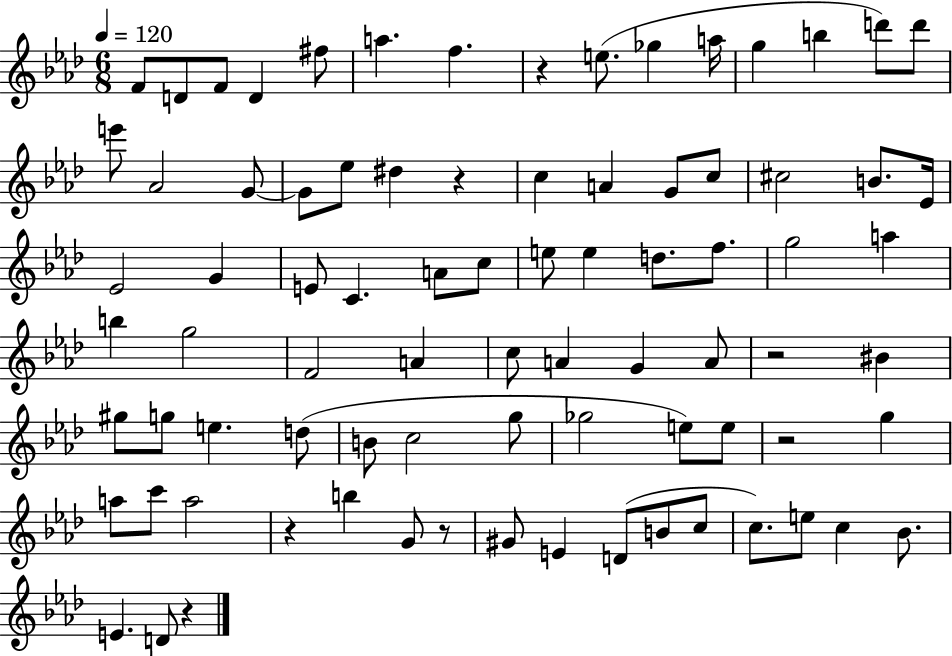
{
  \clef treble
  \numericTimeSignature
  \time 6/8
  \key aes \major
  \tempo 4 = 120
  f'8 d'8 f'8 d'4 fis''8 | a''4. f''4. | r4 e''8.( ges''4 a''16 | g''4 b''4 d'''8) d'''8 | \break e'''8 aes'2 g'8~ | g'8 ees''8 dis''4 r4 | c''4 a'4 g'8 c''8 | cis''2 b'8. ees'16 | \break ees'2 g'4 | e'8 c'4. a'8 c''8 | e''8 e''4 d''8. f''8. | g''2 a''4 | \break b''4 g''2 | f'2 a'4 | c''8 a'4 g'4 a'8 | r2 bis'4 | \break gis''8 g''8 e''4. d''8( | b'8 c''2 g''8 | ges''2 e''8) e''8 | r2 g''4 | \break a''8 c'''8 a''2 | r4 b''4 g'8 r8 | gis'8 e'4 d'8( b'8 c''8 | c''8.) e''8 c''4 bes'8. | \break e'4. d'8 r4 | \bar "|."
}